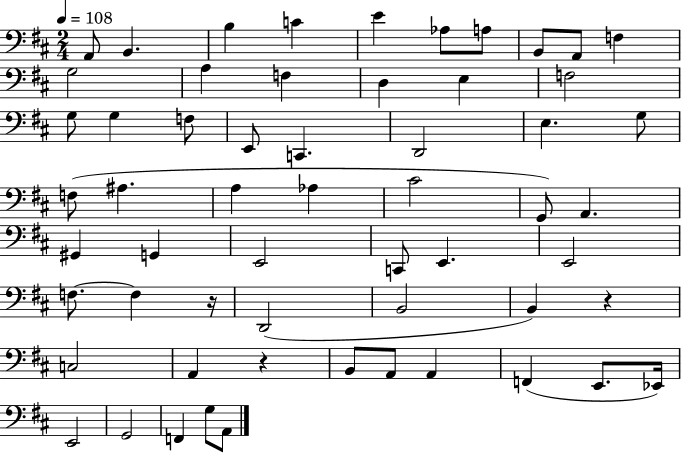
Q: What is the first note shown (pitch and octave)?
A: A2